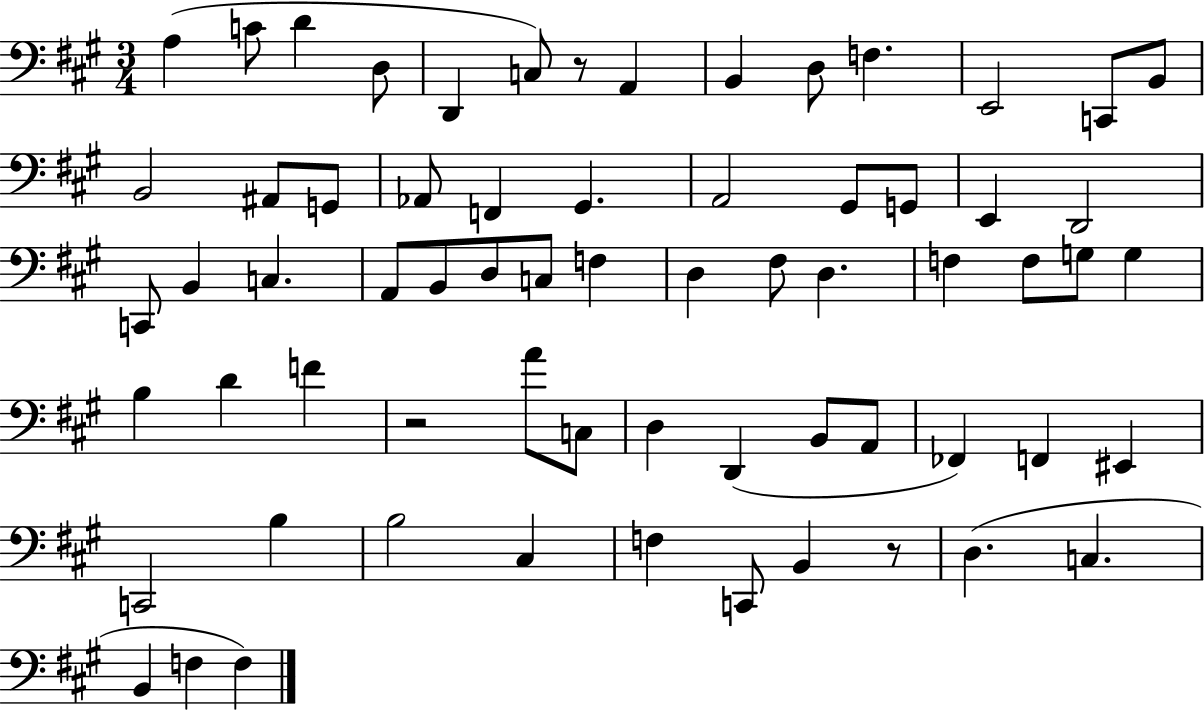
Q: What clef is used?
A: bass